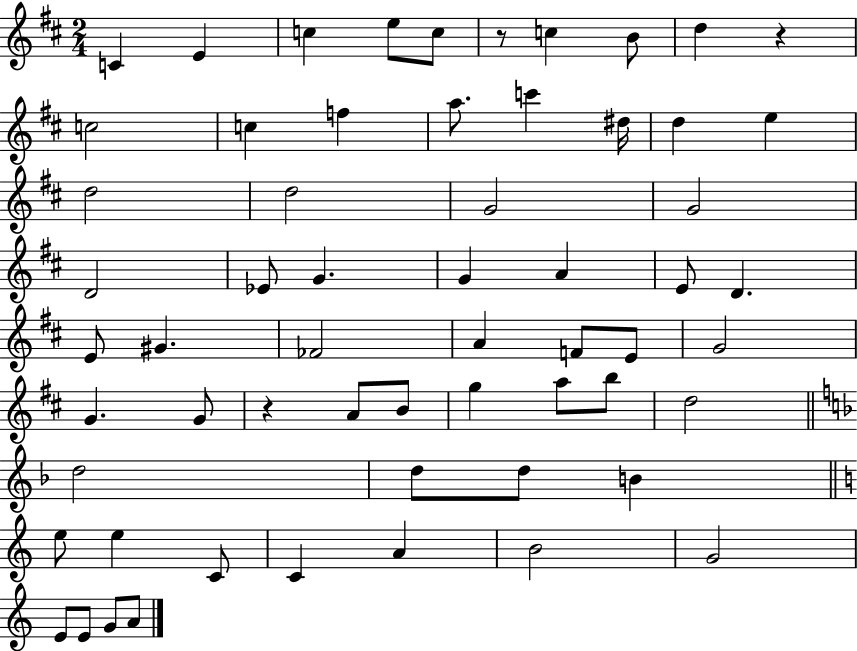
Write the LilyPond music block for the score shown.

{
  \clef treble
  \numericTimeSignature
  \time 2/4
  \key d \major
  c'4 e'4 | c''4 e''8 c''8 | r8 c''4 b'8 | d''4 r4 | \break c''2 | c''4 f''4 | a''8. c'''4 dis''16 | d''4 e''4 | \break d''2 | d''2 | g'2 | g'2 | \break d'2 | ees'8 g'4. | g'4 a'4 | e'8 d'4. | \break e'8 gis'4. | fes'2 | a'4 f'8 e'8 | g'2 | \break g'4. g'8 | r4 a'8 b'8 | g''4 a''8 b''8 | d''2 | \break \bar "||" \break \key f \major d''2 | d''8 d''8 b'4 | \bar "||" \break \key a \minor e''8 e''4 c'8 | c'4 a'4 | b'2 | g'2 | \break e'8 e'8 g'8 a'8 | \bar "|."
}